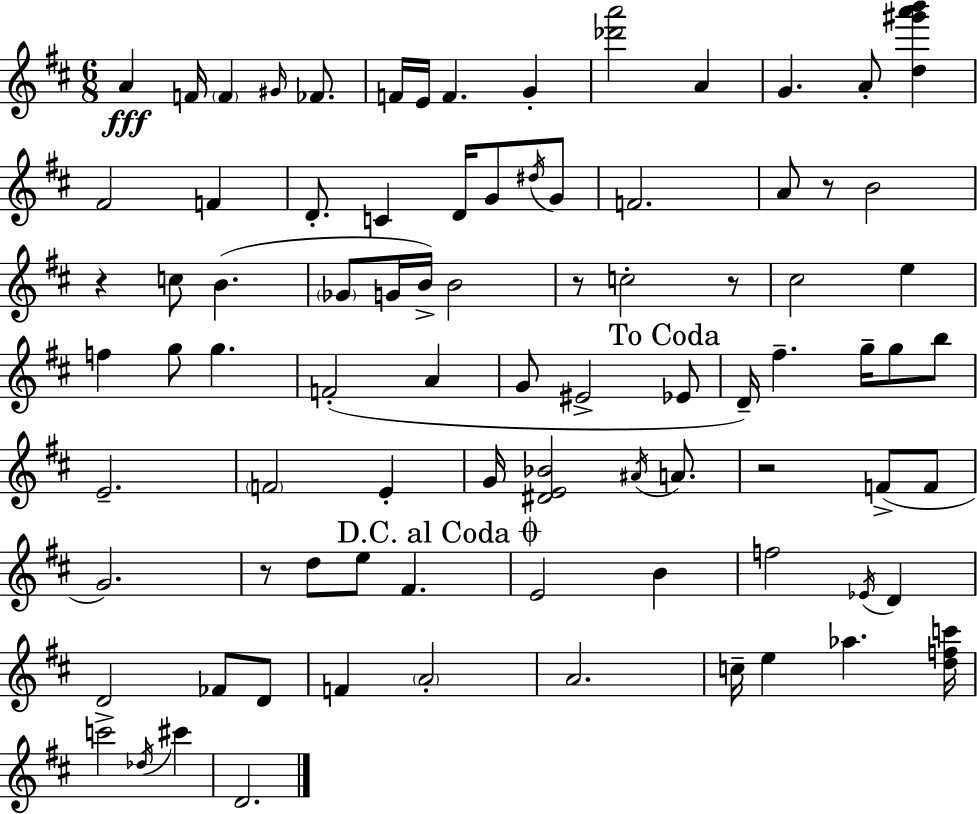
{
  \clef treble
  \numericTimeSignature
  \time 6/8
  \key d \major
  a'4\fff f'16 \parenthesize f'4 \grace { gis'16 } fes'8. | f'16 e'16 f'4. g'4-. | <des''' a'''>2 a'4 | g'4. a'8-. <d'' gis''' a''' b'''>4 | \break fis'2 f'4 | d'8.-. c'4 d'16 g'8 \acciaccatura { dis''16 } g'8 | f'2. | a'8 r8 b'2 | \break r4 c''8 b'4.( | \parenthesize ges'8 g'16 b'16->) b'2 | r8 c''2-. r8 | cis''2 e''4 | \break f''4 g''8 g''4. | f'2-.( a'4 | g'8 eis'2-> ees'8 | \once \override Score.RehearsalMark.break-visibility = #begin-of-line-invisible \once \override Score.RehearsalMark.self-alignment-X = #RIGHT \mark "To Coda" d'16--) fis''4.-- g''16-- g''8 b''8 | \break e'2.-- | \parenthesize f'2 e'4-. | g'16 <dis' e' bes'>2 \acciaccatura { ais'16 } a'8. | r2 f'8->( f'8 | \break g'2.) | r8 d''8 e''8 fis'4. | \once \override Score.RehearsalMark.break-visibility = #begin-of-line-invisible \once \override Score.RehearsalMark.self-alignment-X = #RIGHT \mark "D.C. al Coda" <>^\markup { \musicglyph "scripts.coda" } e'2 b'4 | f''2 \acciaccatura { ees'16 } d'4 | \break d'2 fes'8 d'8 | f'4 \parenthesize a'2-. | a'2. | c''16-- e''4 aes''4. <d'' f'' c'''>16 | \break c'''2-> \acciaccatura { des''16 } cis'''4 | d'2. | \bar "|."
}